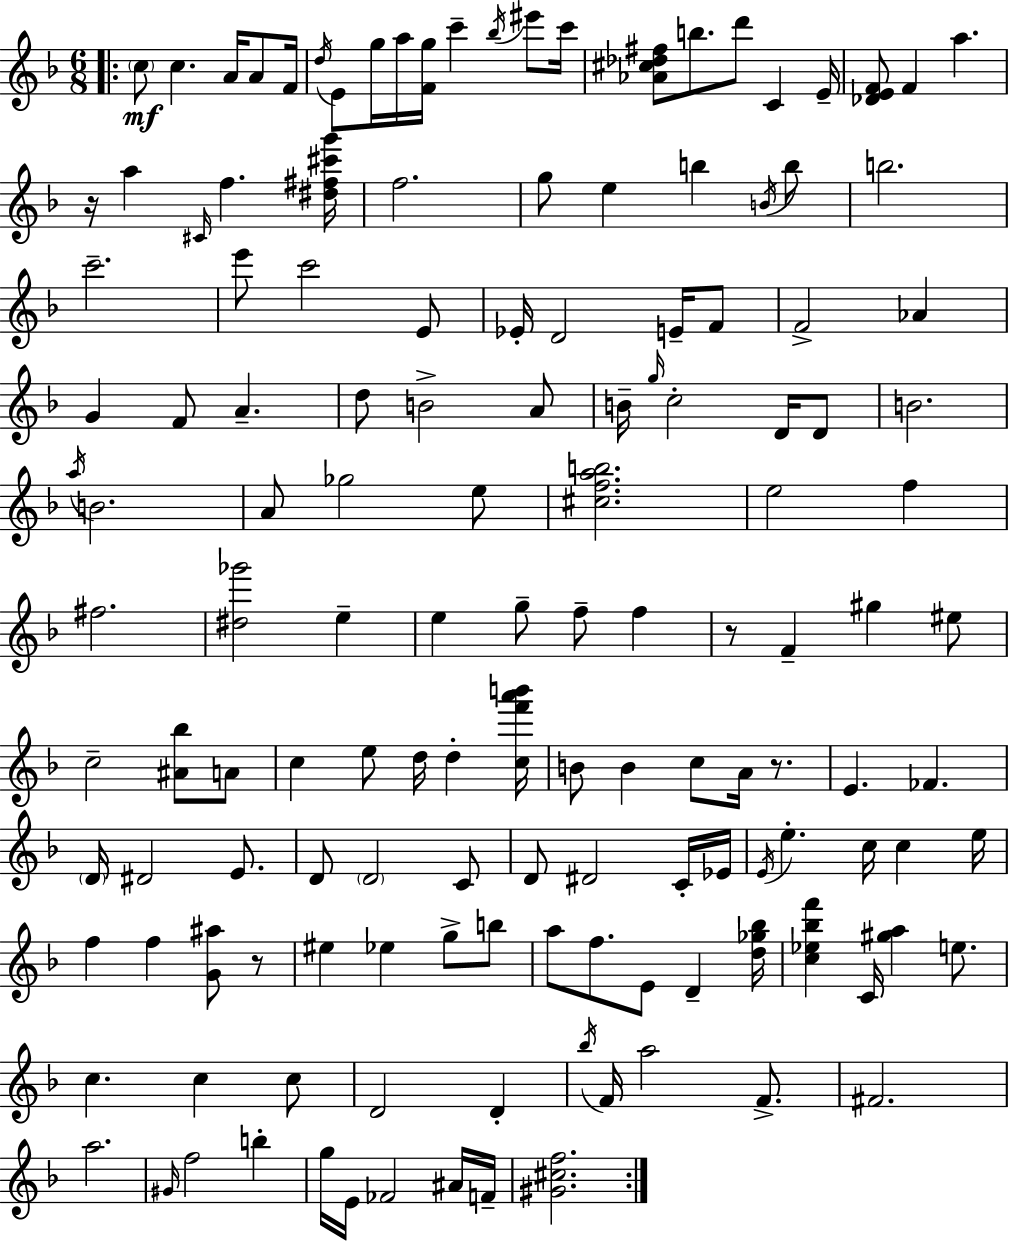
X:1
T:
M:6/8
L:1/8
K:F
|: !mf!c c3 A/2 A F/2 | {/d/2} E g/2 a/2 [Fg]/2 !tenuto!c'2 {/b/2} ^e' c'/2 | [_A^c_d^f] =b3/2 =d' =C2 !tenuto!E/2 | [_DEF] F2 a3 |
z/2 a2 {^C/2} f3 [^d^f^c'g']/2 | f6 | g e2 =b2 {/=B/2} =b | =b6 |
!tenuto!c'6 | e' c'4 E | ._E/2 D4 !tenuto!=E/2 F | !accent!F4 _A2 |
G2 F !tenuto!A3 | d !accent!=B4 A | !tenuto!=B/2 {g/2} .c4 D/2 D | =B6 |
{/a/2} =B6 | A _g4 e | [^cfa=b]6 | e4 f2 |
^f6 | [^d_g']4 !tenuto!e2 | e2 !tenuto!g !tenuto!f f2 | z !tenuto!F2 ^g2 ^e |
!tenuto!c4 [^Ab] =A | c2 e d/2 .d2 [cf'a'=b']/2 | =B =B2 c A/2 z3/2 | E3 _F3 |
D/2 ^D4 E3/2 | D D4 C | D ^D4 .C/2 _E/2 | {/E/2} .e3 c/2 c2 e/2 |
f2 f2 [G^a] z | ^e2 _e2 !accent!g =b | a f3/2 E !tenuto!D2 [d_gb]/2 | [c_ebf']2 C/2 [^ga]2 =e3/2 |
c3 c2 c | D4 .D2 | {/b/2} F/2 a4 !accent!F3/2 | ^F6 |
a6 | {^G/2} f4 .=b2 | g/2 E/2 _F4 ^A/2 !tenuto!=F/2 | [^G^cf]6 :|